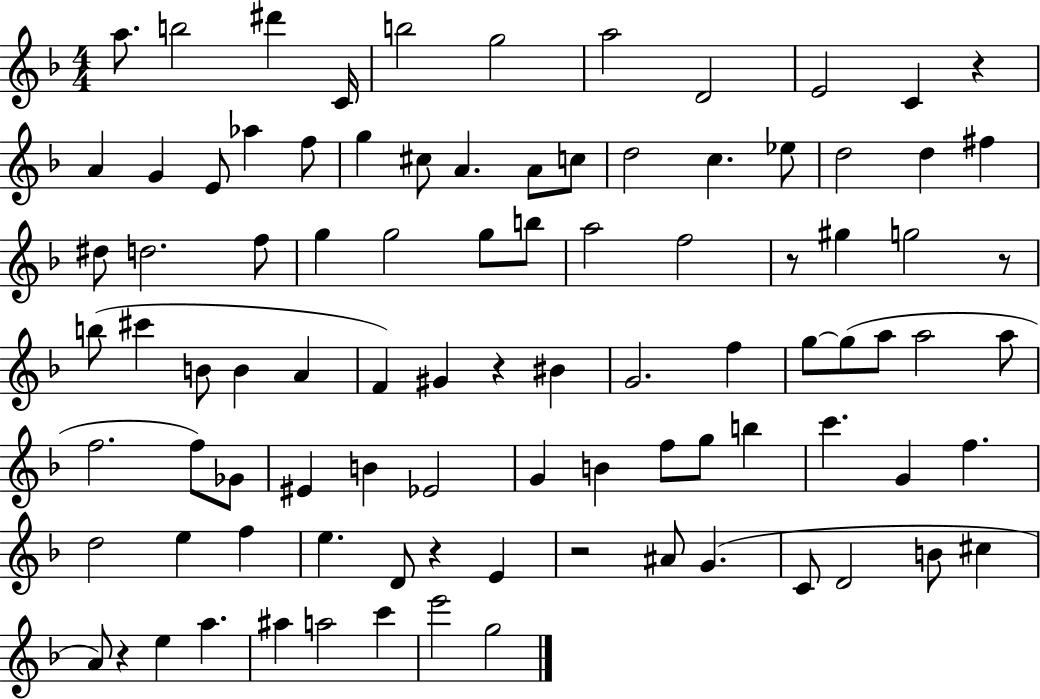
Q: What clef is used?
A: treble